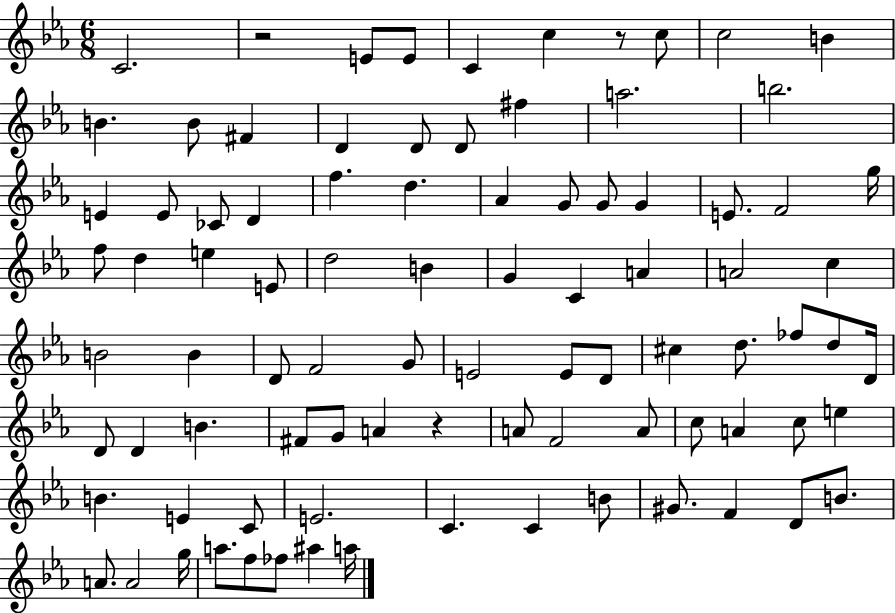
C4/h. R/h E4/e E4/e C4/q C5/q R/e C5/e C5/h B4/q B4/q. B4/e F#4/q D4/q D4/e D4/e F#5/q A5/h. B5/h. E4/q E4/e Cb4/e D4/q F5/q. D5/q. Ab4/q G4/e G4/e G4/q E4/e. F4/h G5/s F5/e D5/q E5/q E4/e D5/h B4/q G4/q C4/q A4/q A4/h C5/q B4/h B4/q D4/e F4/h G4/e E4/h E4/e D4/e C#5/q D5/e. Fb5/e D5/e D4/s D4/e D4/q B4/q. F#4/e G4/e A4/q R/q A4/e F4/h A4/e C5/e A4/q C5/e E5/q B4/q. E4/q C4/e E4/h. C4/q. C4/q B4/e G#4/e. F4/q D4/e B4/e. A4/e. A4/h G5/s A5/e. F5/e Fb5/e A#5/q A5/s